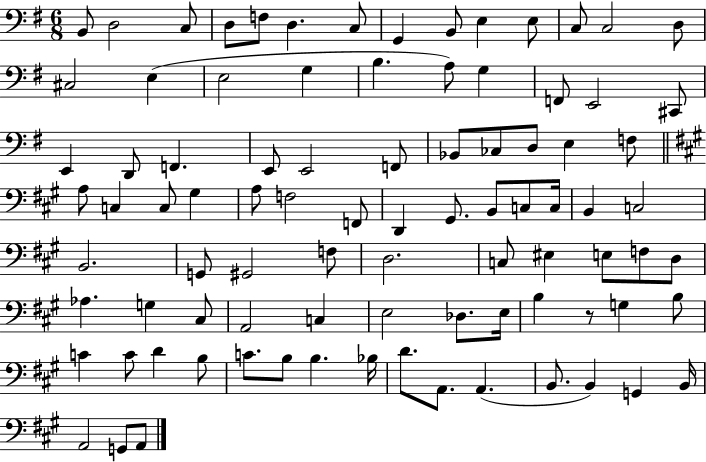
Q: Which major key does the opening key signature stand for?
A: G major